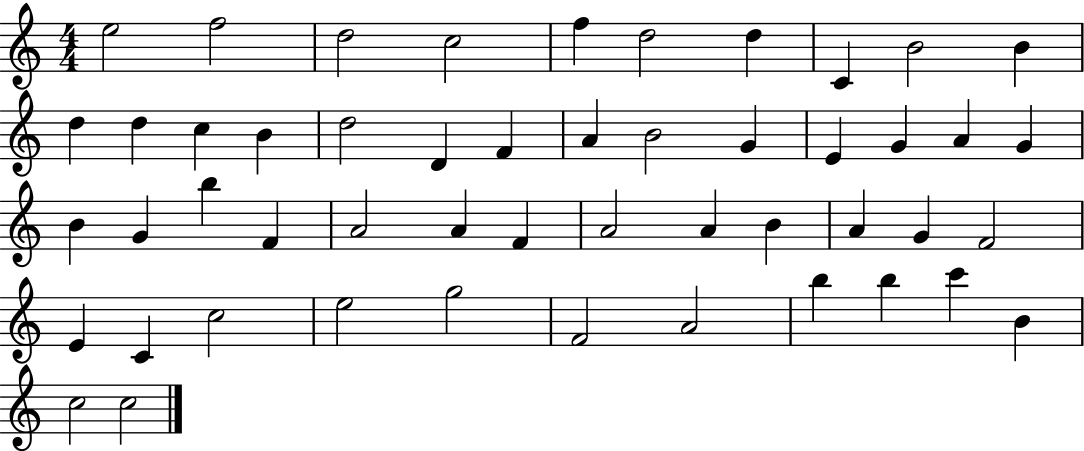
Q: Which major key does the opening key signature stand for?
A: C major